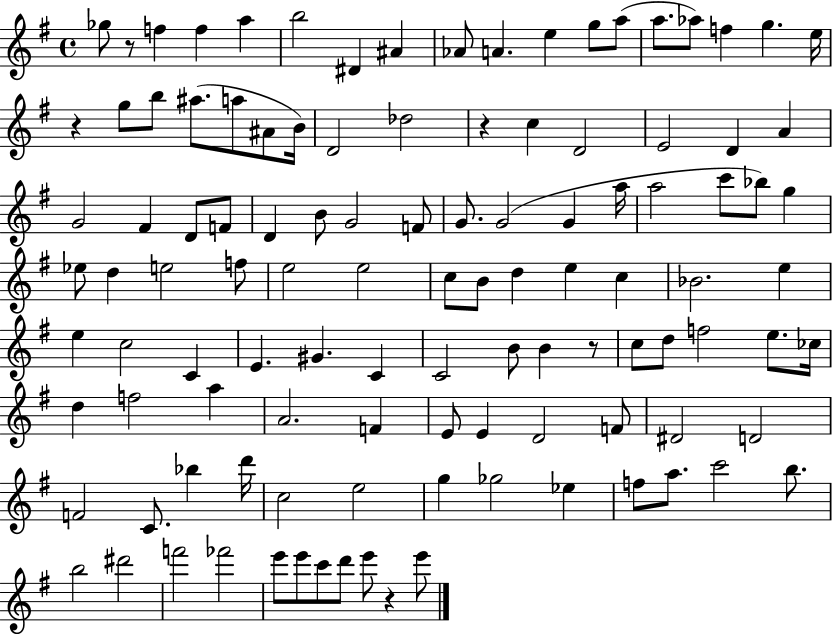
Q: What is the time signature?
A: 4/4